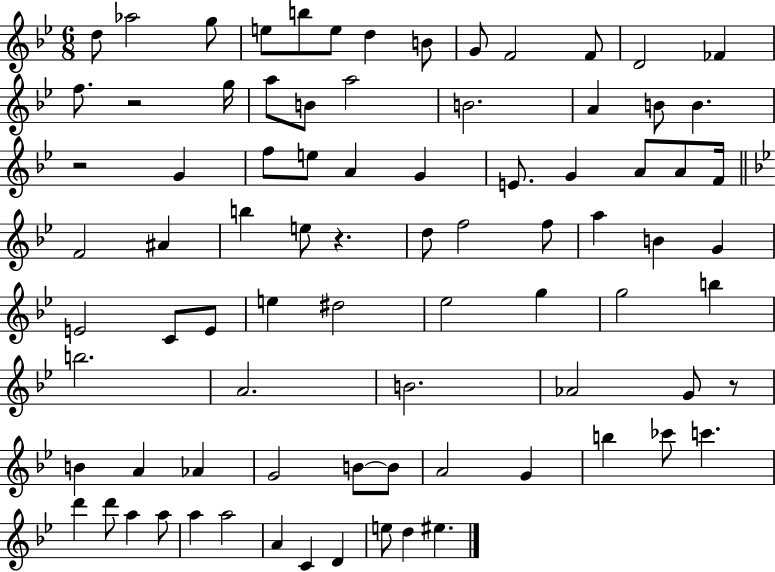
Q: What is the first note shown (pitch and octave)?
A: D5